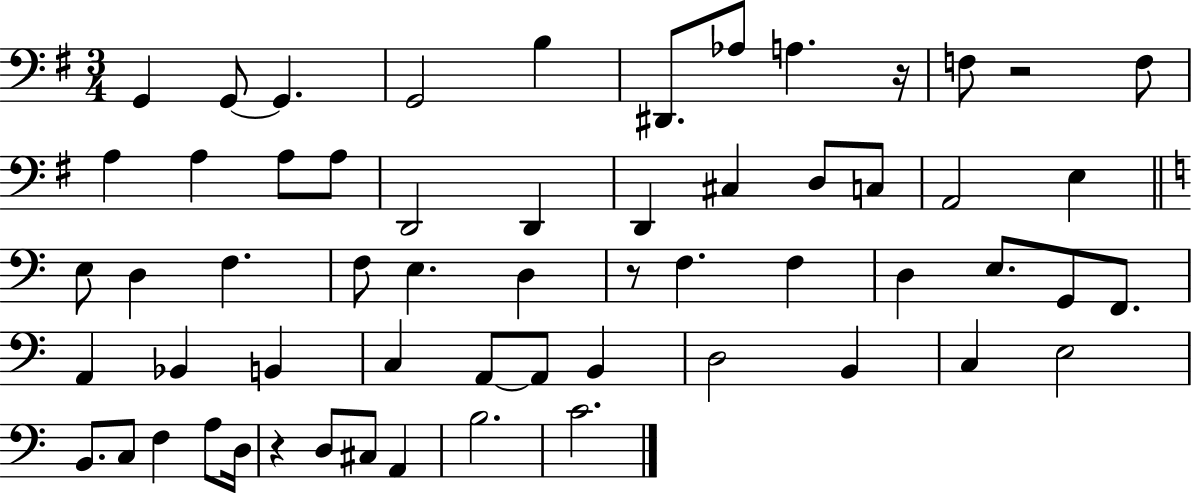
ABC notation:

X:1
T:
M:3/4
L:1/8
K:G clef=bass
G,,2 G,,- G,,3 | G,,4 B,2 | ^D,,3/2 _A, =A,3 z/2 | =F, z4 =F, |
A,2 A,2 A, A, | D,,4 D,,2 | D,,2 ^C,2 D, =C, | A,,4 E,2 ||
K:C clef=bass
E, D,2 F,3 | F, E,3 D,2 | z F,3 F,2 | D,2 E,3/2 G,, F,,3/2 |
A,,2 _B,,2 =B,,2 | C,2 A,,- A,, B,,2 | D,4 B,,2 | C,2 E,4 |
B,,3/2 C, F,2 A, D,/2 | z2 D, ^C, A,,2 | B,6 | C6 |]